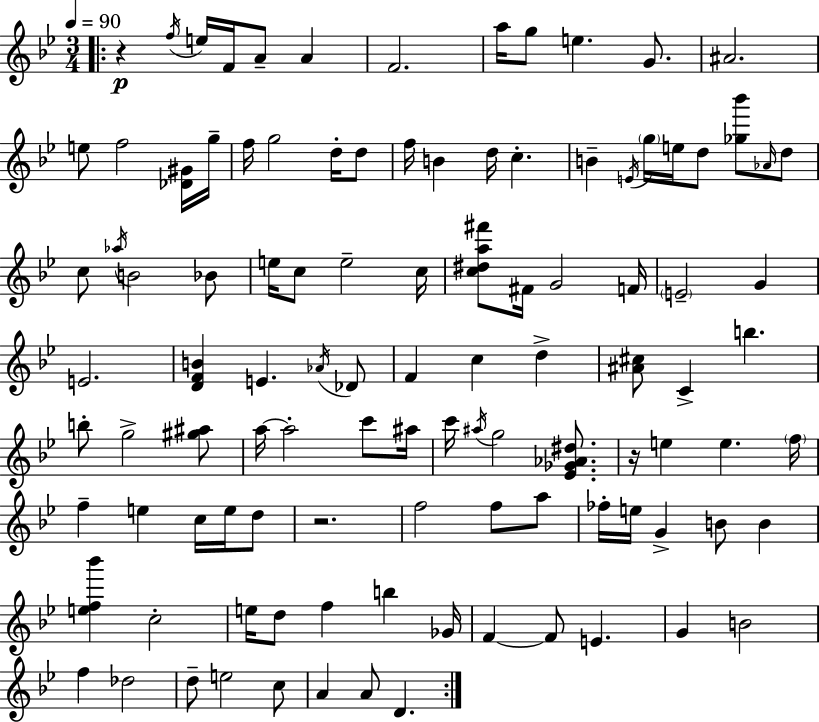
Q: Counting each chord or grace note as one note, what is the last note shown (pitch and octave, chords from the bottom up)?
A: D4